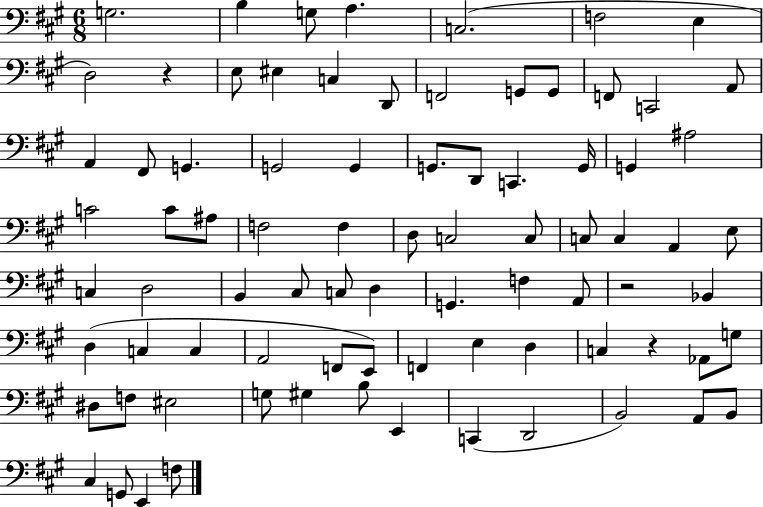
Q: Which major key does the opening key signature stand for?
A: A major